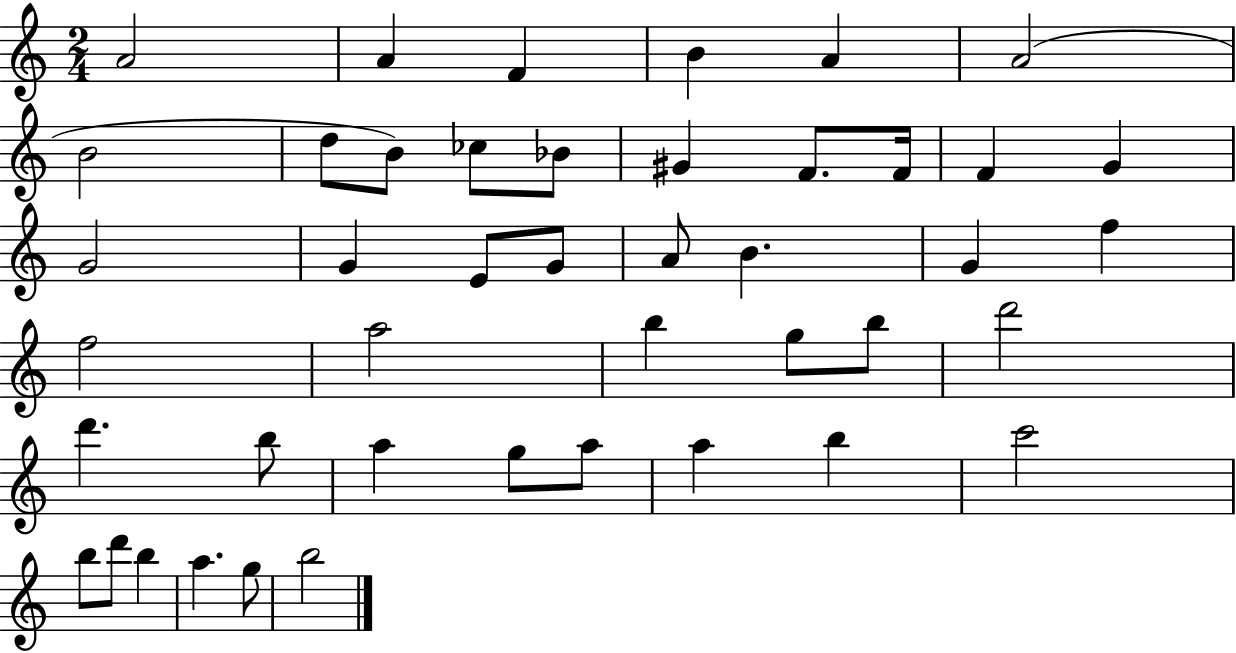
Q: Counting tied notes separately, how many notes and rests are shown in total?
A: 44